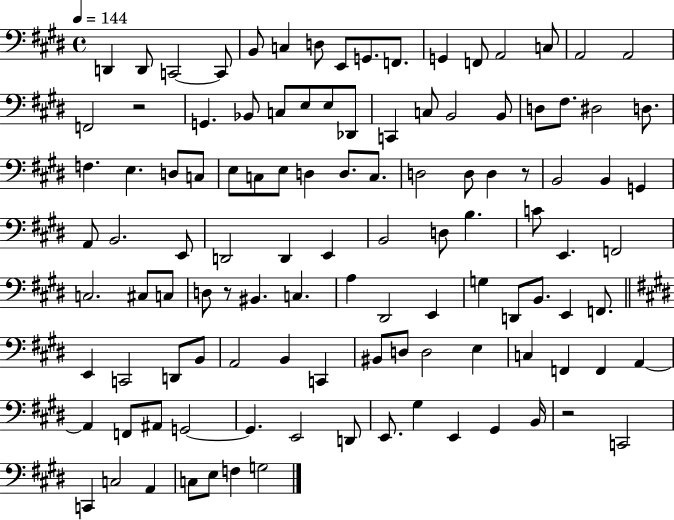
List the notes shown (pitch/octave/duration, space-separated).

D2/q D2/e C2/h C2/e B2/e C3/q D3/e E2/e G2/e. F2/e. G2/q F2/e A2/h C3/e A2/h A2/h F2/h R/h G2/q. Bb2/e C3/e E3/e E3/e Db2/e C2/q C3/e B2/h B2/e D3/e F#3/e. D#3/h D3/e. F3/q. E3/q. D3/e C3/e E3/e C3/e E3/e D3/q D3/e. C3/e. D3/h D3/e D3/q R/e B2/h B2/q G2/q A2/e B2/h. E2/e D2/h D2/q E2/q B2/h D3/e B3/q. C4/e E2/q. F2/h C3/h. C#3/e C3/e D3/e R/e B#2/q. C3/q. A3/q D#2/h E2/q G3/q D2/e B2/e. E2/q F2/e. E2/q C2/h D2/e B2/e A2/h B2/q C2/q B#2/e D3/e D3/h E3/q C3/q F2/q F2/q A2/q A2/q F2/e A#2/e G2/h G2/q. E2/h D2/e E2/e. G#3/q E2/q G#2/q B2/s R/h C2/h C2/q C3/h A2/q C3/e E3/e F3/q G3/h